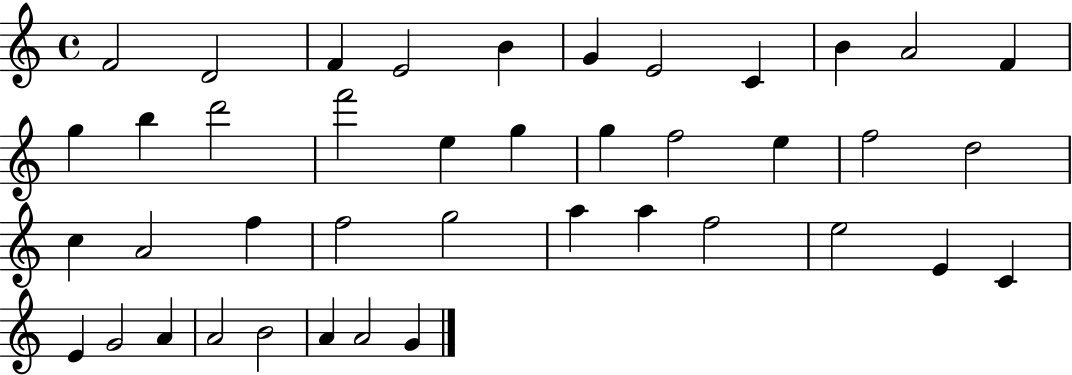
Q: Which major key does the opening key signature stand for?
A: C major